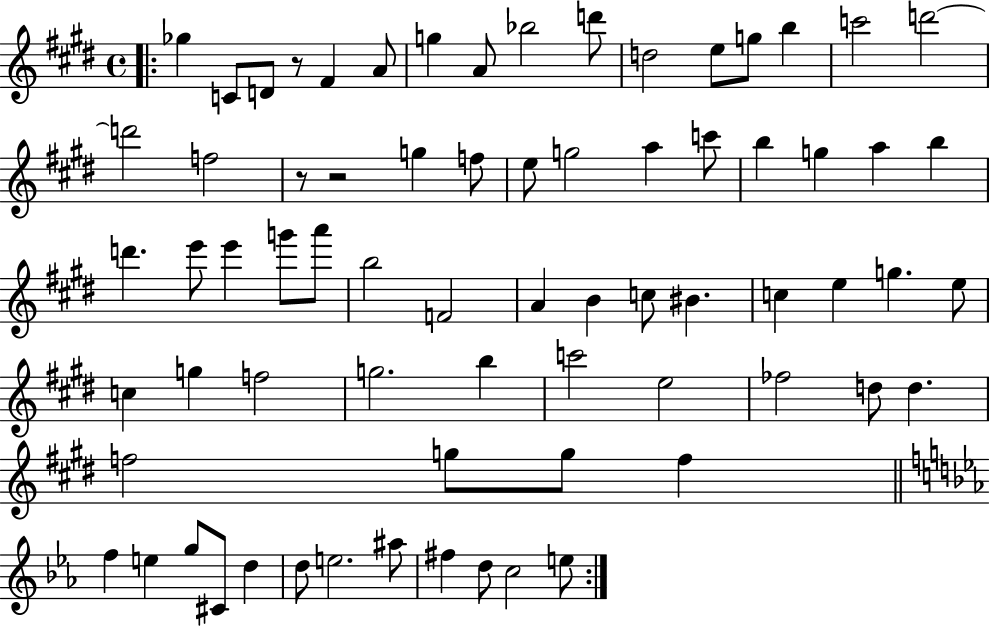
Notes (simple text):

Gb5/q C4/e D4/e R/e F#4/q A4/e G5/q A4/e Bb5/h D6/e D5/h E5/e G5/e B5/q C6/h D6/h D6/h F5/h R/e R/h G5/q F5/e E5/e G5/h A5/q C6/e B5/q G5/q A5/q B5/q D6/q. E6/e E6/q G6/e A6/e B5/h F4/h A4/q B4/q C5/e B#4/q. C5/q E5/q G5/q. E5/e C5/q G5/q F5/h G5/h. B5/q C6/h E5/h Fb5/h D5/e D5/q. F5/h G5/e G5/e F5/q F5/q E5/q G5/e C#4/e D5/q D5/e E5/h. A#5/e F#5/q D5/e C5/h E5/e